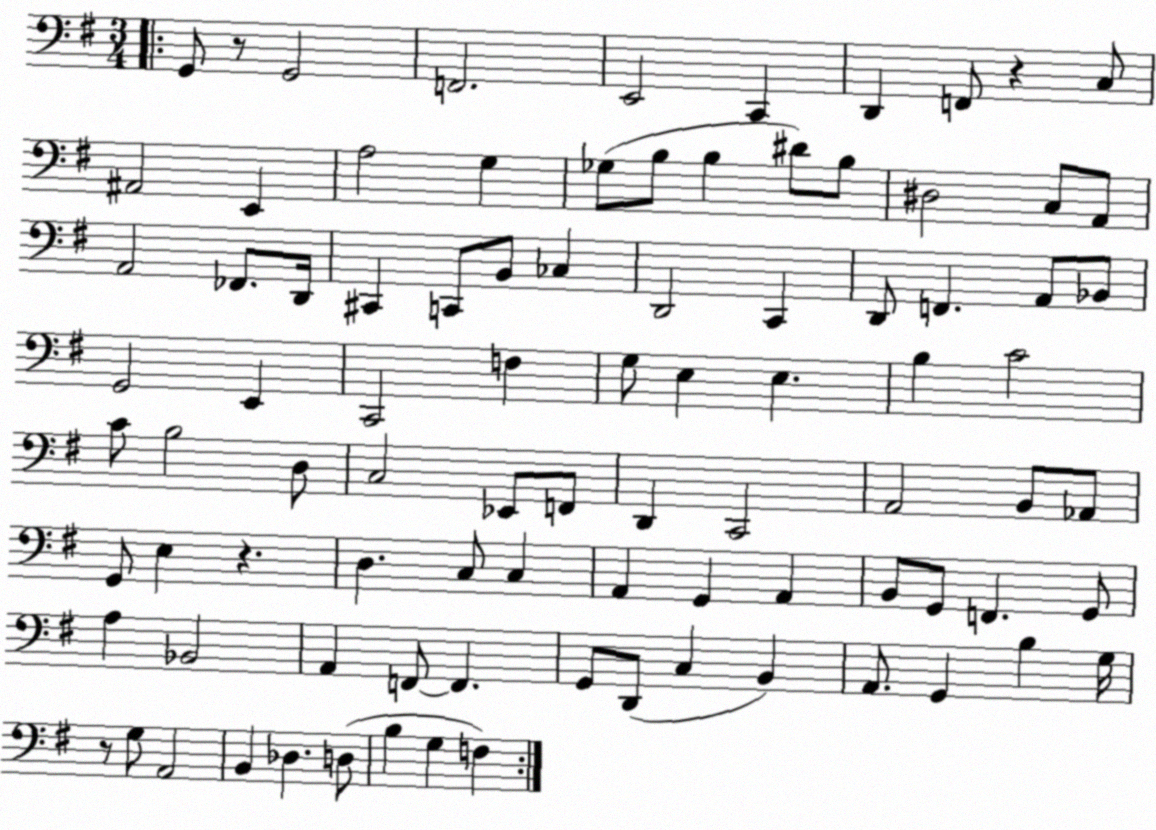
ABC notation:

X:1
T:
M:3/4
L:1/8
K:G clef=bass
|: G,, z G,,4 | =F,,6 | E,,4 C,,2 | D,,2 =F,, z2 C, |
^A,,4 E,,2 | A,4 G,2 | (_G, B, B,2 ^D) B, | ^D,4 C, A,, |
A,,4 _F,,3/2 D,,/2 | ^C,,2 =C,, B,, _C,2 | D,,4 C,,2 | D,, =F,,3 A,, _B,, |
G,,4 E,,2 | C,,4 =F,2 | G, E,2 E,3 | B,2 C4 |
C B,4 D, | C,4 _E,, =F,, | D,,2 C,,4 | A,,4 B,, _A,, |
G,, E,2 z3 | D,3 C, C,2 | A,,2 G,,2 A,,2 | B,, G,, =F,,3 G,, |
A,2 _B,,4 | A,,2 =F,,- =F,,3 | G,, (D,, C,2 B,,2) | A,,3/2 G,,2 B,2 G,/2 |
z G, A,,4 | B,,2 _D,3 (=D, | B,2 G,2 =F,2) :|